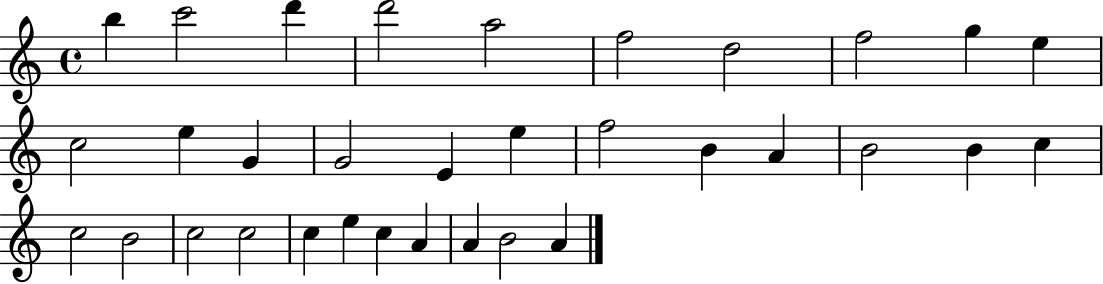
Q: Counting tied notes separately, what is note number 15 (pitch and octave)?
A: E4